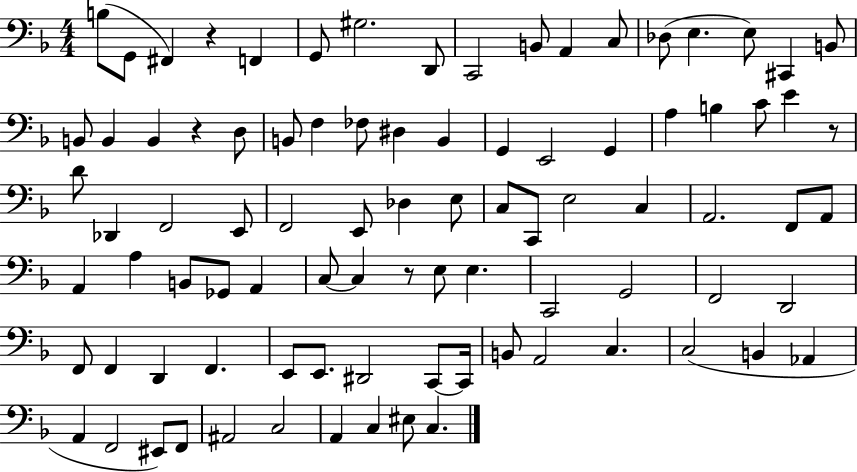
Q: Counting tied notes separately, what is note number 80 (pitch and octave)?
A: A#2